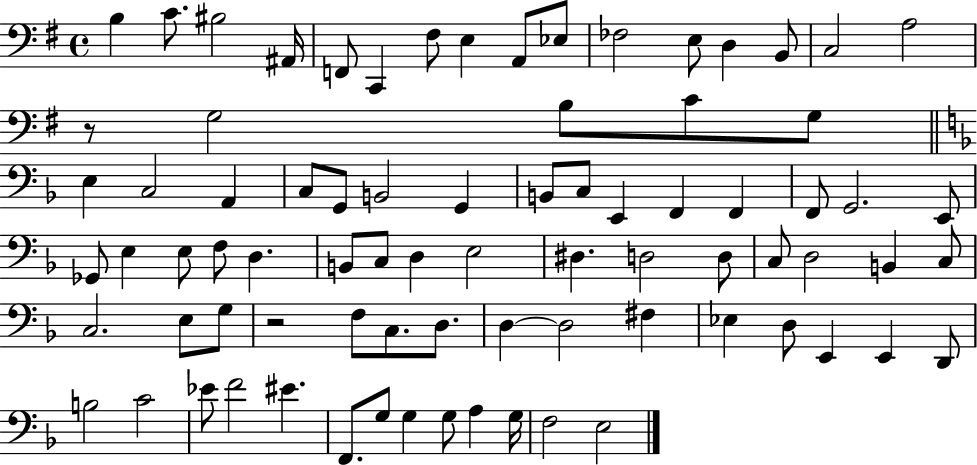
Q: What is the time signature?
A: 4/4